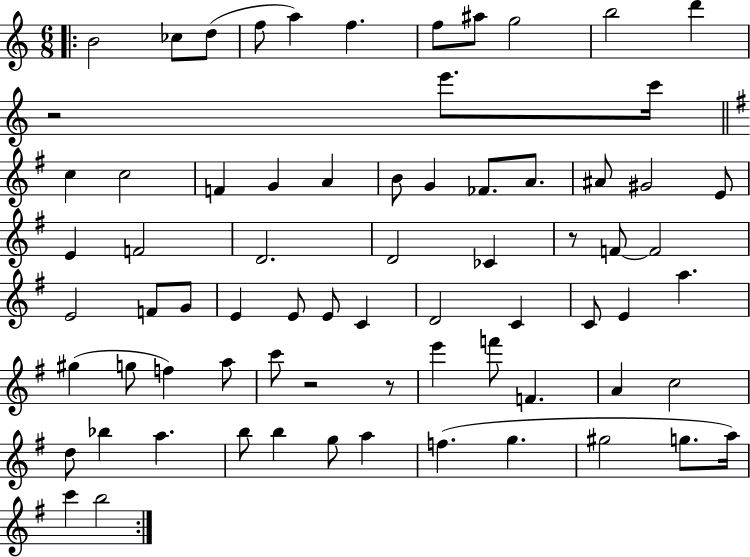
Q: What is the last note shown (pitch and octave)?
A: B5